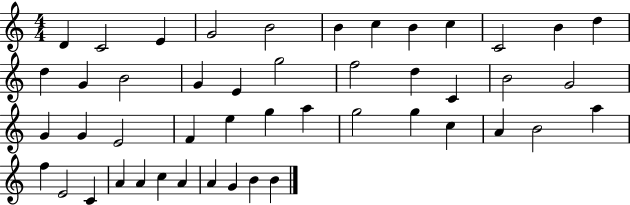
{
  \clef treble
  \numericTimeSignature
  \time 4/4
  \key c \major
  d'4 c'2 e'4 | g'2 b'2 | b'4 c''4 b'4 c''4 | c'2 b'4 d''4 | \break d''4 g'4 b'2 | g'4 e'4 g''2 | f''2 d''4 c'4 | b'2 g'2 | \break g'4 g'4 e'2 | f'4 e''4 g''4 a''4 | g''2 g''4 c''4 | a'4 b'2 a''4 | \break f''4 e'2 c'4 | a'4 a'4 c''4 a'4 | a'4 g'4 b'4 b'4 | \bar "|."
}